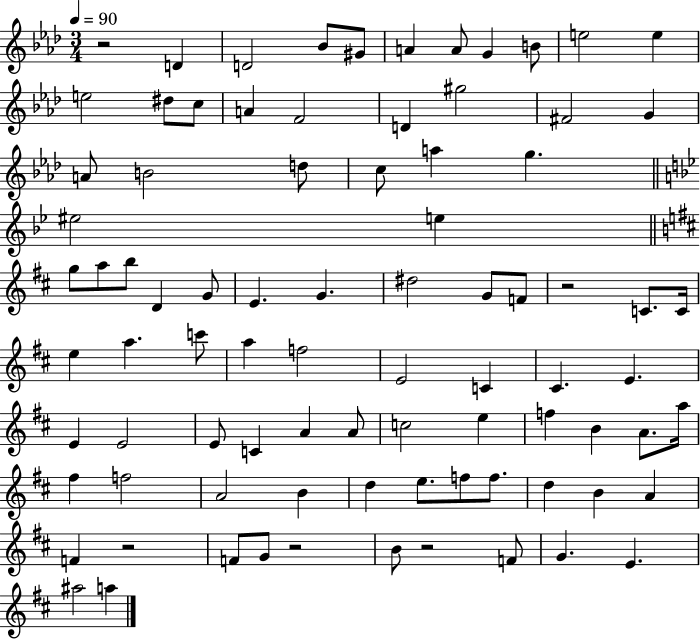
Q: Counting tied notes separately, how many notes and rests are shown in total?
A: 85